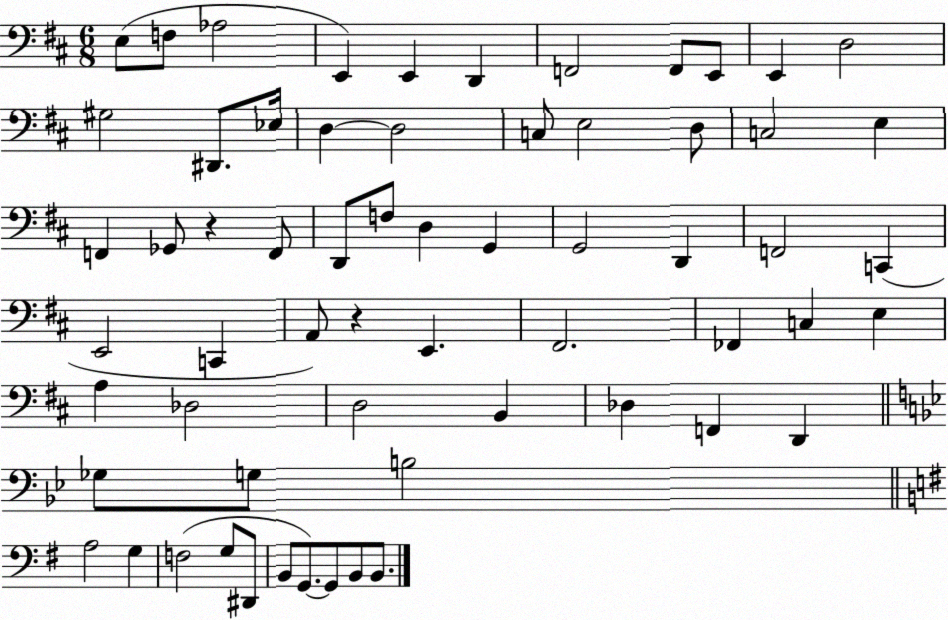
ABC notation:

X:1
T:
M:6/8
L:1/8
K:D clef=bass
(E, =F, _A,4 | E,,2) E,,2 D,,2 | =F,,4 =F,, E,, | E,,2 D,4 |
^G,4 ^D,,3/2 _E,/2 | D,2- D,4 | =C, E,4 D, | =C,4 E,2 |
=F,,2 _G,, z2 =F,, | D,, =F, D,2 G,,2 | G,,4 D,,2 | =F,,4 (=C,,2 |
E,,4 =C,,2 | A,,) z2 E,,3 | F,,6 | _F,,2 =C,2 E,2 |
A,2 _D,4 | D,4 B,,2 | _D,2 =F,,2 =D,,2 ||
K:Bb clef=bass
_G, =G, =B,4 ||
K:G clef=bass
A,4 G,2 | (=F,4 G, ^D,, | B,, G,,3/2-) G,, B,, B,,3/2 |]